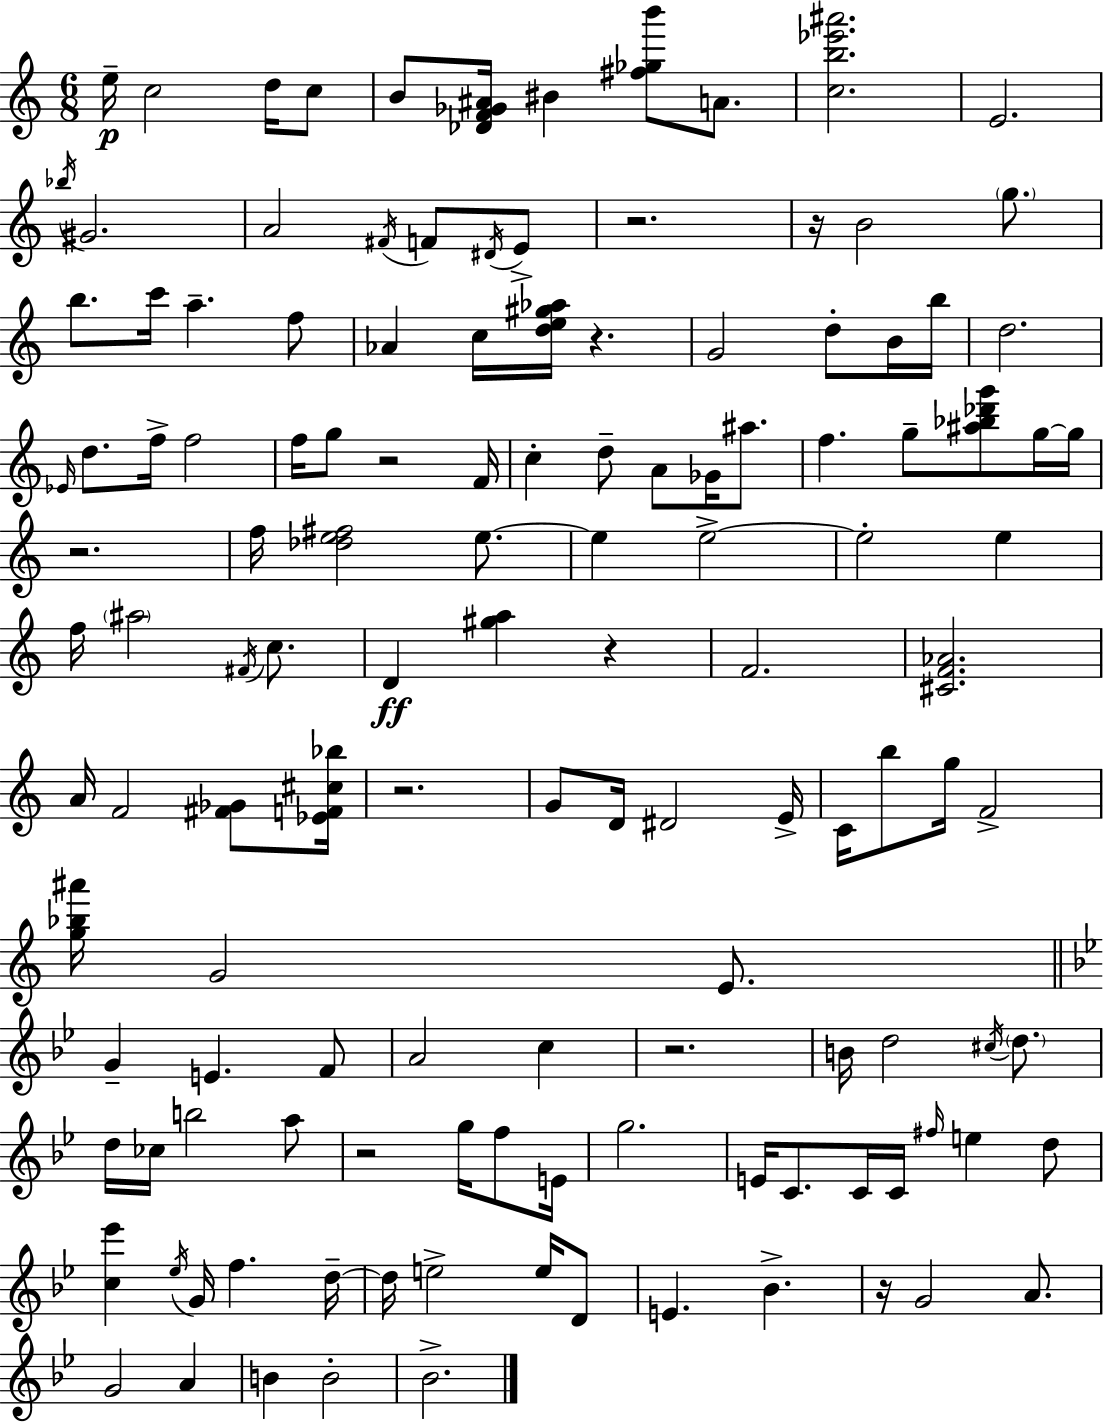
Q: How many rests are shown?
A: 10